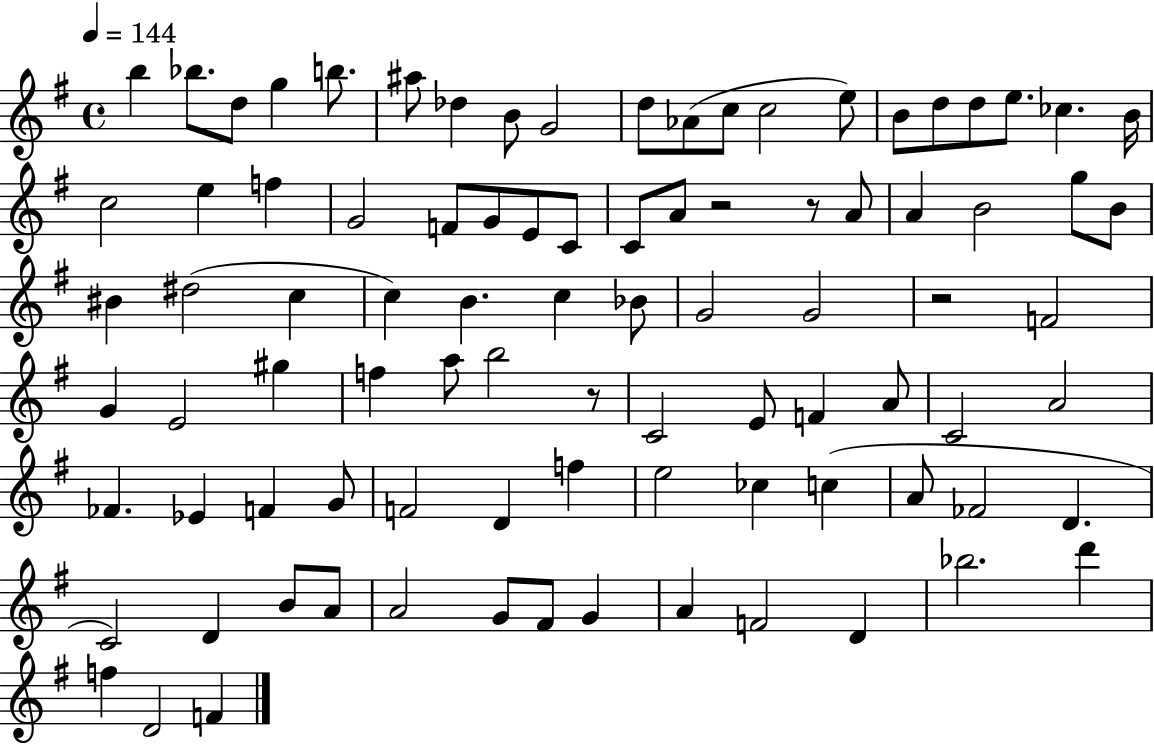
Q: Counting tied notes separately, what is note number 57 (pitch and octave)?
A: A4